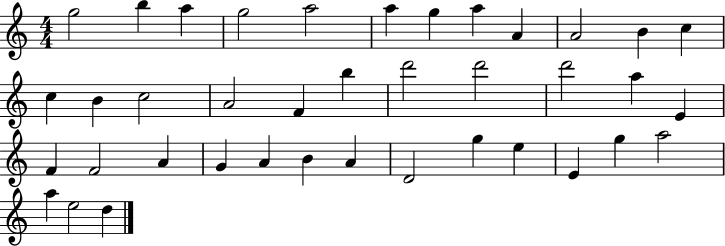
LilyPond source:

{
  \clef treble
  \numericTimeSignature
  \time 4/4
  \key c \major
  g''2 b''4 a''4 | g''2 a''2 | a''4 g''4 a''4 a'4 | a'2 b'4 c''4 | \break c''4 b'4 c''2 | a'2 f'4 b''4 | d'''2 d'''2 | d'''2 a''4 e'4 | \break f'4 f'2 a'4 | g'4 a'4 b'4 a'4 | d'2 g''4 e''4 | e'4 g''4 a''2 | \break a''4 e''2 d''4 | \bar "|."
}